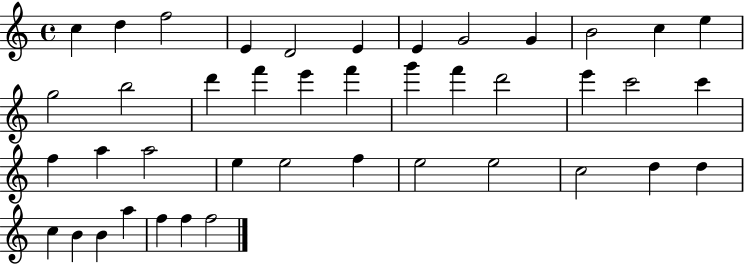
{
  \clef treble
  \time 4/4
  \defaultTimeSignature
  \key c \major
  c''4 d''4 f''2 | e'4 d'2 e'4 | e'4 g'2 g'4 | b'2 c''4 e''4 | \break g''2 b''2 | d'''4 f'''4 e'''4 f'''4 | g'''4 f'''4 d'''2 | e'''4 c'''2 c'''4 | \break f''4 a''4 a''2 | e''4 e''2 f''4 | e''2 e''2 | c''2 d''4 d''4 | \break c''4 b'4 b'4 a''4 | f''4 f''4 f''2 | \bar "|."
}